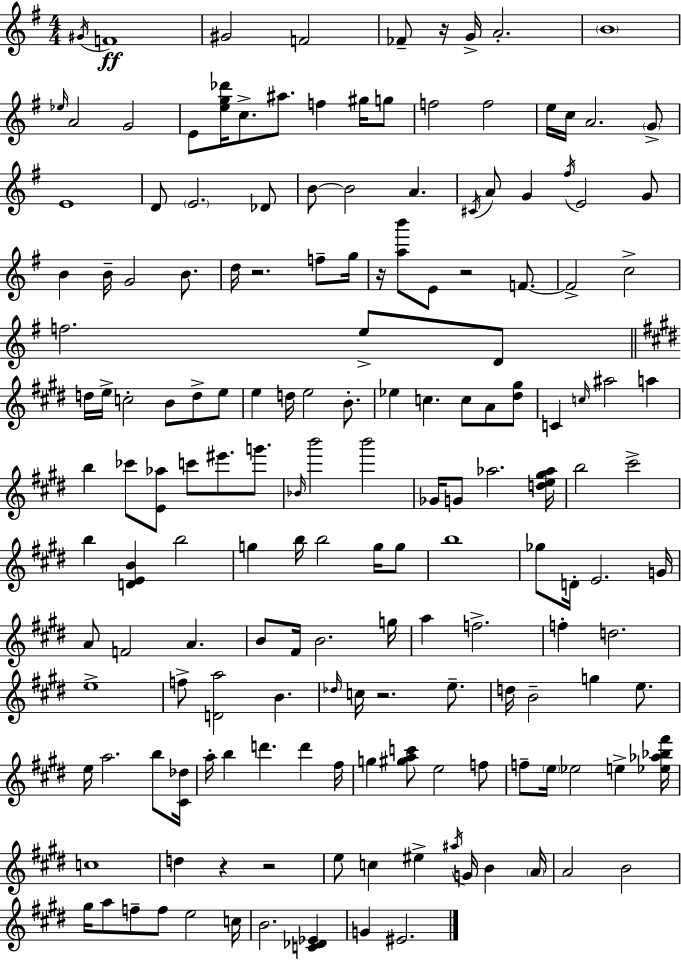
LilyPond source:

{
  \clef treble
  \numericTimeSignature
  \time 4/4
  \key g \major
  \acciaccatura { gis'16 }\ff f'1 | gis'2 f'2 | fes'8-- r16 g'16-> a'2.-. | \parenthesize b'1 | \break \grace { ees''16 } a'2 g'2 | e'8 <e'' g'' des'''>16 c''8.-> ais''8. f''4 gis''16 g''8 | f''2 f''2 | e''16 c''16 a'2. \parenthesize g'8-> | \break e'1 | d'8 \parenthesize e'2. des'8 | b'8~ b'2 a'4. | \acciaccatura { cis'16 } a'8 g'4 \acciaccatura { fis''16 } e'2 g'8 | \break b'4 b'16-- g'2 b'8. | d''16 r2. f''8-- g''16 | r16 <a'' b'''>8 e'8 r2 f'8.~ | f'2-> c''2-> | \break f''2. e''8-> d'8 | \bar "||" \break \key e \major d''16 e''16-> c''2-. b'8 d''8-> e''8 | e''4 d''16 e''2 b'8.-. | ees''4 c''4. c''8 a'8 <dis'' gis''>8 | c'4 \grace { c''16 } ais''2 a''4 | \break b''4 ces'''8 <e' aes''>8 c'''8 eis'''8. g'''8. | \grace { bes'16 } b'''2 b'''2 | ges'16 g'8 aes''2. <d'' e'' gis'' aes''>16 | b''2 cis'''2-> | \break b''4 <d' e' b'>4 b''2 | g''4 b''16 b''2 g''16 g''8 | b''1 | ges''8 d'16-. e'2. g'16 | \break a'8 f'2 a'4. | b'8 fis'16 b'2. g''16 | a''4 f''2.-> | f''4-. d''2. | \break e''1-> | f''8-> <d' a''>2 b'4. | \grace { des''16 } c''16 r2. e''8.-- | d''16 b'2-- g''4 e''8. | \break e''16 a''2. b''8 <cis' des''>16 | a''16-. b''4 d'''4. d'''4 fis''16 | g''4 <gis'' a'' c'''>8 e''2 f''8 | f''8-- \parenthesize e''16 ees''2 e''4-> <ees'' aes'' bes'' fis'''>16 | \break c''1 | d''4 r4 r2 | e''8 c''4 eis''4-> \acciaccatura { ais''16 } g'16 b'4 \parenthesize a'16 | a'2 b'2 | \break gis''16 a''8 f''8-- f''8 e''2 c''16 | b'2. <c' des' ees'>4 | g'4 eis'2. | \bar "|."
}